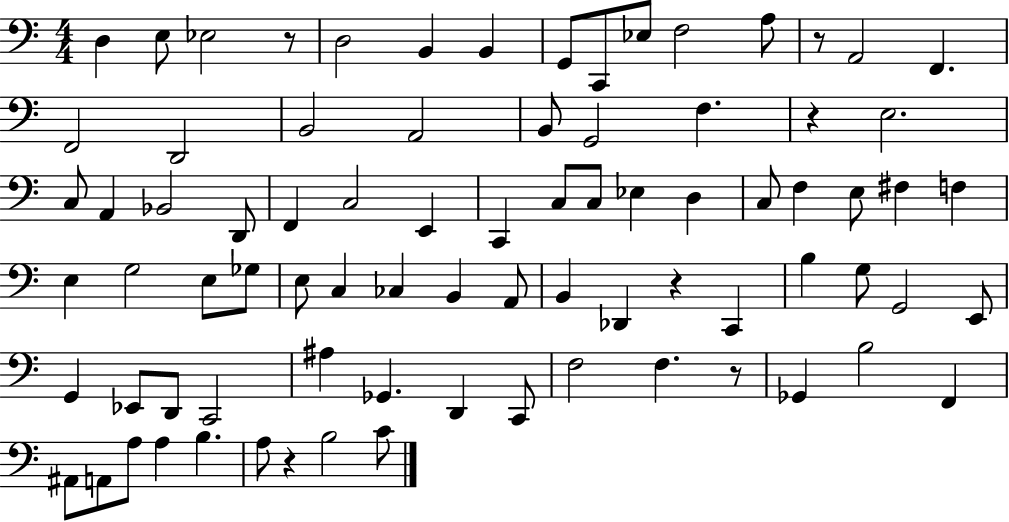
{
  \clef bass
  \numericTimeSignature
  \time 4/4
  \key c \major
  d4 e8 ees2 r8 | d2 b,4 b,4 | g,8 c,8 ees8 f2 a8 | r8 a,2 f,4. | \break f,2 d,2 | b,2 a,2 | b,8 g,2 f4. | r4 e2. | \break c8 a,4 bes,2 d,8 | f,4 c2 e,4 | c,4 c8 c8 ees4 d4 | c8 f4 e8 fis4 f4 | \break e4 g2 e8 ges8 | e8 c4 ces4 b,4 a,8 | b,4 des,4 r4 c,4 | b4 g8 g,2 e,8 | \break g,4 ees,8 d,8 c,2 | ais4 ges,4. d,4 c,8 | f2 f4. r8 | ges,4 b2 f,4 | \break ais,8 a,8 a8 a4 b4. | a8 r4 b2 c'8 | \bar "|."
}